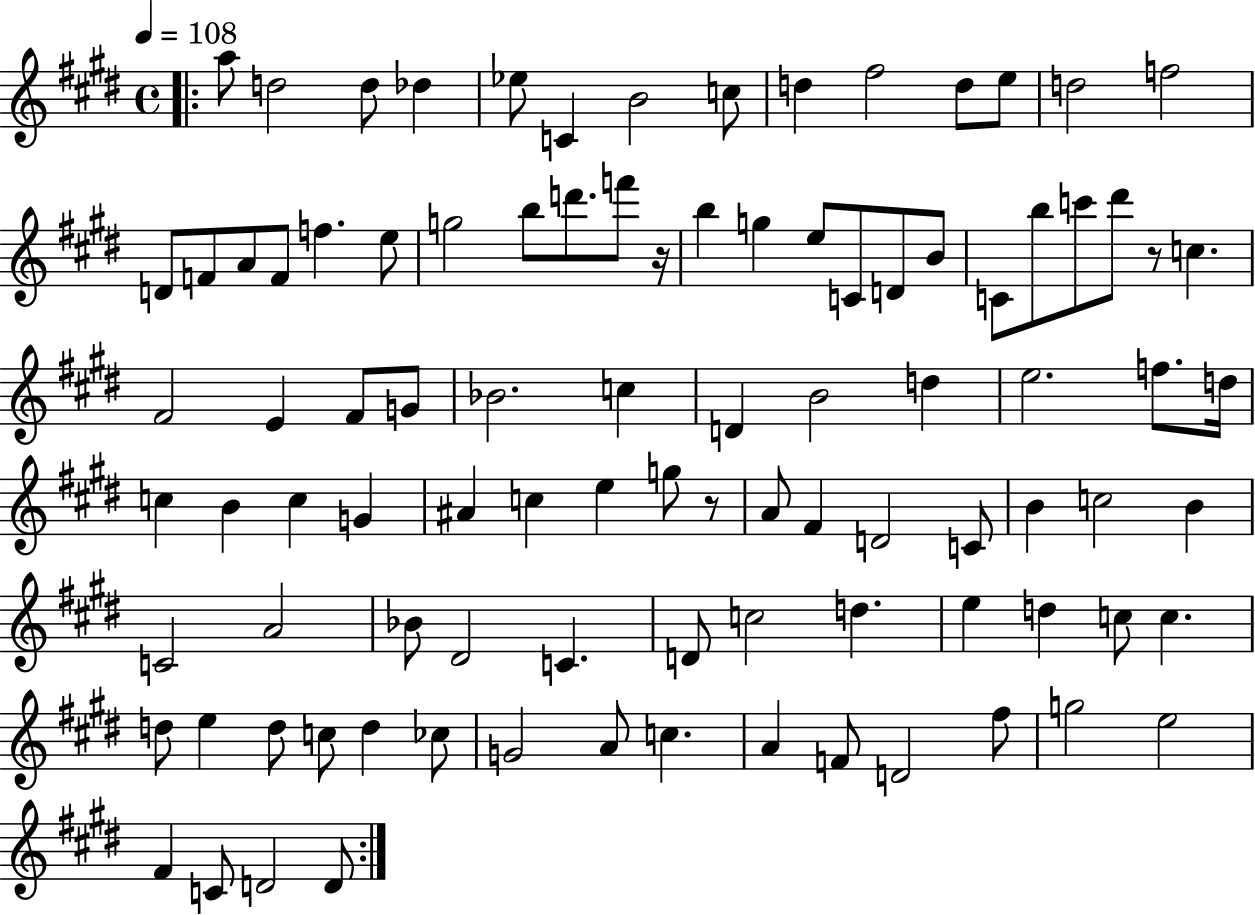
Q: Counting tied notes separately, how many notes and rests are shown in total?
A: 96